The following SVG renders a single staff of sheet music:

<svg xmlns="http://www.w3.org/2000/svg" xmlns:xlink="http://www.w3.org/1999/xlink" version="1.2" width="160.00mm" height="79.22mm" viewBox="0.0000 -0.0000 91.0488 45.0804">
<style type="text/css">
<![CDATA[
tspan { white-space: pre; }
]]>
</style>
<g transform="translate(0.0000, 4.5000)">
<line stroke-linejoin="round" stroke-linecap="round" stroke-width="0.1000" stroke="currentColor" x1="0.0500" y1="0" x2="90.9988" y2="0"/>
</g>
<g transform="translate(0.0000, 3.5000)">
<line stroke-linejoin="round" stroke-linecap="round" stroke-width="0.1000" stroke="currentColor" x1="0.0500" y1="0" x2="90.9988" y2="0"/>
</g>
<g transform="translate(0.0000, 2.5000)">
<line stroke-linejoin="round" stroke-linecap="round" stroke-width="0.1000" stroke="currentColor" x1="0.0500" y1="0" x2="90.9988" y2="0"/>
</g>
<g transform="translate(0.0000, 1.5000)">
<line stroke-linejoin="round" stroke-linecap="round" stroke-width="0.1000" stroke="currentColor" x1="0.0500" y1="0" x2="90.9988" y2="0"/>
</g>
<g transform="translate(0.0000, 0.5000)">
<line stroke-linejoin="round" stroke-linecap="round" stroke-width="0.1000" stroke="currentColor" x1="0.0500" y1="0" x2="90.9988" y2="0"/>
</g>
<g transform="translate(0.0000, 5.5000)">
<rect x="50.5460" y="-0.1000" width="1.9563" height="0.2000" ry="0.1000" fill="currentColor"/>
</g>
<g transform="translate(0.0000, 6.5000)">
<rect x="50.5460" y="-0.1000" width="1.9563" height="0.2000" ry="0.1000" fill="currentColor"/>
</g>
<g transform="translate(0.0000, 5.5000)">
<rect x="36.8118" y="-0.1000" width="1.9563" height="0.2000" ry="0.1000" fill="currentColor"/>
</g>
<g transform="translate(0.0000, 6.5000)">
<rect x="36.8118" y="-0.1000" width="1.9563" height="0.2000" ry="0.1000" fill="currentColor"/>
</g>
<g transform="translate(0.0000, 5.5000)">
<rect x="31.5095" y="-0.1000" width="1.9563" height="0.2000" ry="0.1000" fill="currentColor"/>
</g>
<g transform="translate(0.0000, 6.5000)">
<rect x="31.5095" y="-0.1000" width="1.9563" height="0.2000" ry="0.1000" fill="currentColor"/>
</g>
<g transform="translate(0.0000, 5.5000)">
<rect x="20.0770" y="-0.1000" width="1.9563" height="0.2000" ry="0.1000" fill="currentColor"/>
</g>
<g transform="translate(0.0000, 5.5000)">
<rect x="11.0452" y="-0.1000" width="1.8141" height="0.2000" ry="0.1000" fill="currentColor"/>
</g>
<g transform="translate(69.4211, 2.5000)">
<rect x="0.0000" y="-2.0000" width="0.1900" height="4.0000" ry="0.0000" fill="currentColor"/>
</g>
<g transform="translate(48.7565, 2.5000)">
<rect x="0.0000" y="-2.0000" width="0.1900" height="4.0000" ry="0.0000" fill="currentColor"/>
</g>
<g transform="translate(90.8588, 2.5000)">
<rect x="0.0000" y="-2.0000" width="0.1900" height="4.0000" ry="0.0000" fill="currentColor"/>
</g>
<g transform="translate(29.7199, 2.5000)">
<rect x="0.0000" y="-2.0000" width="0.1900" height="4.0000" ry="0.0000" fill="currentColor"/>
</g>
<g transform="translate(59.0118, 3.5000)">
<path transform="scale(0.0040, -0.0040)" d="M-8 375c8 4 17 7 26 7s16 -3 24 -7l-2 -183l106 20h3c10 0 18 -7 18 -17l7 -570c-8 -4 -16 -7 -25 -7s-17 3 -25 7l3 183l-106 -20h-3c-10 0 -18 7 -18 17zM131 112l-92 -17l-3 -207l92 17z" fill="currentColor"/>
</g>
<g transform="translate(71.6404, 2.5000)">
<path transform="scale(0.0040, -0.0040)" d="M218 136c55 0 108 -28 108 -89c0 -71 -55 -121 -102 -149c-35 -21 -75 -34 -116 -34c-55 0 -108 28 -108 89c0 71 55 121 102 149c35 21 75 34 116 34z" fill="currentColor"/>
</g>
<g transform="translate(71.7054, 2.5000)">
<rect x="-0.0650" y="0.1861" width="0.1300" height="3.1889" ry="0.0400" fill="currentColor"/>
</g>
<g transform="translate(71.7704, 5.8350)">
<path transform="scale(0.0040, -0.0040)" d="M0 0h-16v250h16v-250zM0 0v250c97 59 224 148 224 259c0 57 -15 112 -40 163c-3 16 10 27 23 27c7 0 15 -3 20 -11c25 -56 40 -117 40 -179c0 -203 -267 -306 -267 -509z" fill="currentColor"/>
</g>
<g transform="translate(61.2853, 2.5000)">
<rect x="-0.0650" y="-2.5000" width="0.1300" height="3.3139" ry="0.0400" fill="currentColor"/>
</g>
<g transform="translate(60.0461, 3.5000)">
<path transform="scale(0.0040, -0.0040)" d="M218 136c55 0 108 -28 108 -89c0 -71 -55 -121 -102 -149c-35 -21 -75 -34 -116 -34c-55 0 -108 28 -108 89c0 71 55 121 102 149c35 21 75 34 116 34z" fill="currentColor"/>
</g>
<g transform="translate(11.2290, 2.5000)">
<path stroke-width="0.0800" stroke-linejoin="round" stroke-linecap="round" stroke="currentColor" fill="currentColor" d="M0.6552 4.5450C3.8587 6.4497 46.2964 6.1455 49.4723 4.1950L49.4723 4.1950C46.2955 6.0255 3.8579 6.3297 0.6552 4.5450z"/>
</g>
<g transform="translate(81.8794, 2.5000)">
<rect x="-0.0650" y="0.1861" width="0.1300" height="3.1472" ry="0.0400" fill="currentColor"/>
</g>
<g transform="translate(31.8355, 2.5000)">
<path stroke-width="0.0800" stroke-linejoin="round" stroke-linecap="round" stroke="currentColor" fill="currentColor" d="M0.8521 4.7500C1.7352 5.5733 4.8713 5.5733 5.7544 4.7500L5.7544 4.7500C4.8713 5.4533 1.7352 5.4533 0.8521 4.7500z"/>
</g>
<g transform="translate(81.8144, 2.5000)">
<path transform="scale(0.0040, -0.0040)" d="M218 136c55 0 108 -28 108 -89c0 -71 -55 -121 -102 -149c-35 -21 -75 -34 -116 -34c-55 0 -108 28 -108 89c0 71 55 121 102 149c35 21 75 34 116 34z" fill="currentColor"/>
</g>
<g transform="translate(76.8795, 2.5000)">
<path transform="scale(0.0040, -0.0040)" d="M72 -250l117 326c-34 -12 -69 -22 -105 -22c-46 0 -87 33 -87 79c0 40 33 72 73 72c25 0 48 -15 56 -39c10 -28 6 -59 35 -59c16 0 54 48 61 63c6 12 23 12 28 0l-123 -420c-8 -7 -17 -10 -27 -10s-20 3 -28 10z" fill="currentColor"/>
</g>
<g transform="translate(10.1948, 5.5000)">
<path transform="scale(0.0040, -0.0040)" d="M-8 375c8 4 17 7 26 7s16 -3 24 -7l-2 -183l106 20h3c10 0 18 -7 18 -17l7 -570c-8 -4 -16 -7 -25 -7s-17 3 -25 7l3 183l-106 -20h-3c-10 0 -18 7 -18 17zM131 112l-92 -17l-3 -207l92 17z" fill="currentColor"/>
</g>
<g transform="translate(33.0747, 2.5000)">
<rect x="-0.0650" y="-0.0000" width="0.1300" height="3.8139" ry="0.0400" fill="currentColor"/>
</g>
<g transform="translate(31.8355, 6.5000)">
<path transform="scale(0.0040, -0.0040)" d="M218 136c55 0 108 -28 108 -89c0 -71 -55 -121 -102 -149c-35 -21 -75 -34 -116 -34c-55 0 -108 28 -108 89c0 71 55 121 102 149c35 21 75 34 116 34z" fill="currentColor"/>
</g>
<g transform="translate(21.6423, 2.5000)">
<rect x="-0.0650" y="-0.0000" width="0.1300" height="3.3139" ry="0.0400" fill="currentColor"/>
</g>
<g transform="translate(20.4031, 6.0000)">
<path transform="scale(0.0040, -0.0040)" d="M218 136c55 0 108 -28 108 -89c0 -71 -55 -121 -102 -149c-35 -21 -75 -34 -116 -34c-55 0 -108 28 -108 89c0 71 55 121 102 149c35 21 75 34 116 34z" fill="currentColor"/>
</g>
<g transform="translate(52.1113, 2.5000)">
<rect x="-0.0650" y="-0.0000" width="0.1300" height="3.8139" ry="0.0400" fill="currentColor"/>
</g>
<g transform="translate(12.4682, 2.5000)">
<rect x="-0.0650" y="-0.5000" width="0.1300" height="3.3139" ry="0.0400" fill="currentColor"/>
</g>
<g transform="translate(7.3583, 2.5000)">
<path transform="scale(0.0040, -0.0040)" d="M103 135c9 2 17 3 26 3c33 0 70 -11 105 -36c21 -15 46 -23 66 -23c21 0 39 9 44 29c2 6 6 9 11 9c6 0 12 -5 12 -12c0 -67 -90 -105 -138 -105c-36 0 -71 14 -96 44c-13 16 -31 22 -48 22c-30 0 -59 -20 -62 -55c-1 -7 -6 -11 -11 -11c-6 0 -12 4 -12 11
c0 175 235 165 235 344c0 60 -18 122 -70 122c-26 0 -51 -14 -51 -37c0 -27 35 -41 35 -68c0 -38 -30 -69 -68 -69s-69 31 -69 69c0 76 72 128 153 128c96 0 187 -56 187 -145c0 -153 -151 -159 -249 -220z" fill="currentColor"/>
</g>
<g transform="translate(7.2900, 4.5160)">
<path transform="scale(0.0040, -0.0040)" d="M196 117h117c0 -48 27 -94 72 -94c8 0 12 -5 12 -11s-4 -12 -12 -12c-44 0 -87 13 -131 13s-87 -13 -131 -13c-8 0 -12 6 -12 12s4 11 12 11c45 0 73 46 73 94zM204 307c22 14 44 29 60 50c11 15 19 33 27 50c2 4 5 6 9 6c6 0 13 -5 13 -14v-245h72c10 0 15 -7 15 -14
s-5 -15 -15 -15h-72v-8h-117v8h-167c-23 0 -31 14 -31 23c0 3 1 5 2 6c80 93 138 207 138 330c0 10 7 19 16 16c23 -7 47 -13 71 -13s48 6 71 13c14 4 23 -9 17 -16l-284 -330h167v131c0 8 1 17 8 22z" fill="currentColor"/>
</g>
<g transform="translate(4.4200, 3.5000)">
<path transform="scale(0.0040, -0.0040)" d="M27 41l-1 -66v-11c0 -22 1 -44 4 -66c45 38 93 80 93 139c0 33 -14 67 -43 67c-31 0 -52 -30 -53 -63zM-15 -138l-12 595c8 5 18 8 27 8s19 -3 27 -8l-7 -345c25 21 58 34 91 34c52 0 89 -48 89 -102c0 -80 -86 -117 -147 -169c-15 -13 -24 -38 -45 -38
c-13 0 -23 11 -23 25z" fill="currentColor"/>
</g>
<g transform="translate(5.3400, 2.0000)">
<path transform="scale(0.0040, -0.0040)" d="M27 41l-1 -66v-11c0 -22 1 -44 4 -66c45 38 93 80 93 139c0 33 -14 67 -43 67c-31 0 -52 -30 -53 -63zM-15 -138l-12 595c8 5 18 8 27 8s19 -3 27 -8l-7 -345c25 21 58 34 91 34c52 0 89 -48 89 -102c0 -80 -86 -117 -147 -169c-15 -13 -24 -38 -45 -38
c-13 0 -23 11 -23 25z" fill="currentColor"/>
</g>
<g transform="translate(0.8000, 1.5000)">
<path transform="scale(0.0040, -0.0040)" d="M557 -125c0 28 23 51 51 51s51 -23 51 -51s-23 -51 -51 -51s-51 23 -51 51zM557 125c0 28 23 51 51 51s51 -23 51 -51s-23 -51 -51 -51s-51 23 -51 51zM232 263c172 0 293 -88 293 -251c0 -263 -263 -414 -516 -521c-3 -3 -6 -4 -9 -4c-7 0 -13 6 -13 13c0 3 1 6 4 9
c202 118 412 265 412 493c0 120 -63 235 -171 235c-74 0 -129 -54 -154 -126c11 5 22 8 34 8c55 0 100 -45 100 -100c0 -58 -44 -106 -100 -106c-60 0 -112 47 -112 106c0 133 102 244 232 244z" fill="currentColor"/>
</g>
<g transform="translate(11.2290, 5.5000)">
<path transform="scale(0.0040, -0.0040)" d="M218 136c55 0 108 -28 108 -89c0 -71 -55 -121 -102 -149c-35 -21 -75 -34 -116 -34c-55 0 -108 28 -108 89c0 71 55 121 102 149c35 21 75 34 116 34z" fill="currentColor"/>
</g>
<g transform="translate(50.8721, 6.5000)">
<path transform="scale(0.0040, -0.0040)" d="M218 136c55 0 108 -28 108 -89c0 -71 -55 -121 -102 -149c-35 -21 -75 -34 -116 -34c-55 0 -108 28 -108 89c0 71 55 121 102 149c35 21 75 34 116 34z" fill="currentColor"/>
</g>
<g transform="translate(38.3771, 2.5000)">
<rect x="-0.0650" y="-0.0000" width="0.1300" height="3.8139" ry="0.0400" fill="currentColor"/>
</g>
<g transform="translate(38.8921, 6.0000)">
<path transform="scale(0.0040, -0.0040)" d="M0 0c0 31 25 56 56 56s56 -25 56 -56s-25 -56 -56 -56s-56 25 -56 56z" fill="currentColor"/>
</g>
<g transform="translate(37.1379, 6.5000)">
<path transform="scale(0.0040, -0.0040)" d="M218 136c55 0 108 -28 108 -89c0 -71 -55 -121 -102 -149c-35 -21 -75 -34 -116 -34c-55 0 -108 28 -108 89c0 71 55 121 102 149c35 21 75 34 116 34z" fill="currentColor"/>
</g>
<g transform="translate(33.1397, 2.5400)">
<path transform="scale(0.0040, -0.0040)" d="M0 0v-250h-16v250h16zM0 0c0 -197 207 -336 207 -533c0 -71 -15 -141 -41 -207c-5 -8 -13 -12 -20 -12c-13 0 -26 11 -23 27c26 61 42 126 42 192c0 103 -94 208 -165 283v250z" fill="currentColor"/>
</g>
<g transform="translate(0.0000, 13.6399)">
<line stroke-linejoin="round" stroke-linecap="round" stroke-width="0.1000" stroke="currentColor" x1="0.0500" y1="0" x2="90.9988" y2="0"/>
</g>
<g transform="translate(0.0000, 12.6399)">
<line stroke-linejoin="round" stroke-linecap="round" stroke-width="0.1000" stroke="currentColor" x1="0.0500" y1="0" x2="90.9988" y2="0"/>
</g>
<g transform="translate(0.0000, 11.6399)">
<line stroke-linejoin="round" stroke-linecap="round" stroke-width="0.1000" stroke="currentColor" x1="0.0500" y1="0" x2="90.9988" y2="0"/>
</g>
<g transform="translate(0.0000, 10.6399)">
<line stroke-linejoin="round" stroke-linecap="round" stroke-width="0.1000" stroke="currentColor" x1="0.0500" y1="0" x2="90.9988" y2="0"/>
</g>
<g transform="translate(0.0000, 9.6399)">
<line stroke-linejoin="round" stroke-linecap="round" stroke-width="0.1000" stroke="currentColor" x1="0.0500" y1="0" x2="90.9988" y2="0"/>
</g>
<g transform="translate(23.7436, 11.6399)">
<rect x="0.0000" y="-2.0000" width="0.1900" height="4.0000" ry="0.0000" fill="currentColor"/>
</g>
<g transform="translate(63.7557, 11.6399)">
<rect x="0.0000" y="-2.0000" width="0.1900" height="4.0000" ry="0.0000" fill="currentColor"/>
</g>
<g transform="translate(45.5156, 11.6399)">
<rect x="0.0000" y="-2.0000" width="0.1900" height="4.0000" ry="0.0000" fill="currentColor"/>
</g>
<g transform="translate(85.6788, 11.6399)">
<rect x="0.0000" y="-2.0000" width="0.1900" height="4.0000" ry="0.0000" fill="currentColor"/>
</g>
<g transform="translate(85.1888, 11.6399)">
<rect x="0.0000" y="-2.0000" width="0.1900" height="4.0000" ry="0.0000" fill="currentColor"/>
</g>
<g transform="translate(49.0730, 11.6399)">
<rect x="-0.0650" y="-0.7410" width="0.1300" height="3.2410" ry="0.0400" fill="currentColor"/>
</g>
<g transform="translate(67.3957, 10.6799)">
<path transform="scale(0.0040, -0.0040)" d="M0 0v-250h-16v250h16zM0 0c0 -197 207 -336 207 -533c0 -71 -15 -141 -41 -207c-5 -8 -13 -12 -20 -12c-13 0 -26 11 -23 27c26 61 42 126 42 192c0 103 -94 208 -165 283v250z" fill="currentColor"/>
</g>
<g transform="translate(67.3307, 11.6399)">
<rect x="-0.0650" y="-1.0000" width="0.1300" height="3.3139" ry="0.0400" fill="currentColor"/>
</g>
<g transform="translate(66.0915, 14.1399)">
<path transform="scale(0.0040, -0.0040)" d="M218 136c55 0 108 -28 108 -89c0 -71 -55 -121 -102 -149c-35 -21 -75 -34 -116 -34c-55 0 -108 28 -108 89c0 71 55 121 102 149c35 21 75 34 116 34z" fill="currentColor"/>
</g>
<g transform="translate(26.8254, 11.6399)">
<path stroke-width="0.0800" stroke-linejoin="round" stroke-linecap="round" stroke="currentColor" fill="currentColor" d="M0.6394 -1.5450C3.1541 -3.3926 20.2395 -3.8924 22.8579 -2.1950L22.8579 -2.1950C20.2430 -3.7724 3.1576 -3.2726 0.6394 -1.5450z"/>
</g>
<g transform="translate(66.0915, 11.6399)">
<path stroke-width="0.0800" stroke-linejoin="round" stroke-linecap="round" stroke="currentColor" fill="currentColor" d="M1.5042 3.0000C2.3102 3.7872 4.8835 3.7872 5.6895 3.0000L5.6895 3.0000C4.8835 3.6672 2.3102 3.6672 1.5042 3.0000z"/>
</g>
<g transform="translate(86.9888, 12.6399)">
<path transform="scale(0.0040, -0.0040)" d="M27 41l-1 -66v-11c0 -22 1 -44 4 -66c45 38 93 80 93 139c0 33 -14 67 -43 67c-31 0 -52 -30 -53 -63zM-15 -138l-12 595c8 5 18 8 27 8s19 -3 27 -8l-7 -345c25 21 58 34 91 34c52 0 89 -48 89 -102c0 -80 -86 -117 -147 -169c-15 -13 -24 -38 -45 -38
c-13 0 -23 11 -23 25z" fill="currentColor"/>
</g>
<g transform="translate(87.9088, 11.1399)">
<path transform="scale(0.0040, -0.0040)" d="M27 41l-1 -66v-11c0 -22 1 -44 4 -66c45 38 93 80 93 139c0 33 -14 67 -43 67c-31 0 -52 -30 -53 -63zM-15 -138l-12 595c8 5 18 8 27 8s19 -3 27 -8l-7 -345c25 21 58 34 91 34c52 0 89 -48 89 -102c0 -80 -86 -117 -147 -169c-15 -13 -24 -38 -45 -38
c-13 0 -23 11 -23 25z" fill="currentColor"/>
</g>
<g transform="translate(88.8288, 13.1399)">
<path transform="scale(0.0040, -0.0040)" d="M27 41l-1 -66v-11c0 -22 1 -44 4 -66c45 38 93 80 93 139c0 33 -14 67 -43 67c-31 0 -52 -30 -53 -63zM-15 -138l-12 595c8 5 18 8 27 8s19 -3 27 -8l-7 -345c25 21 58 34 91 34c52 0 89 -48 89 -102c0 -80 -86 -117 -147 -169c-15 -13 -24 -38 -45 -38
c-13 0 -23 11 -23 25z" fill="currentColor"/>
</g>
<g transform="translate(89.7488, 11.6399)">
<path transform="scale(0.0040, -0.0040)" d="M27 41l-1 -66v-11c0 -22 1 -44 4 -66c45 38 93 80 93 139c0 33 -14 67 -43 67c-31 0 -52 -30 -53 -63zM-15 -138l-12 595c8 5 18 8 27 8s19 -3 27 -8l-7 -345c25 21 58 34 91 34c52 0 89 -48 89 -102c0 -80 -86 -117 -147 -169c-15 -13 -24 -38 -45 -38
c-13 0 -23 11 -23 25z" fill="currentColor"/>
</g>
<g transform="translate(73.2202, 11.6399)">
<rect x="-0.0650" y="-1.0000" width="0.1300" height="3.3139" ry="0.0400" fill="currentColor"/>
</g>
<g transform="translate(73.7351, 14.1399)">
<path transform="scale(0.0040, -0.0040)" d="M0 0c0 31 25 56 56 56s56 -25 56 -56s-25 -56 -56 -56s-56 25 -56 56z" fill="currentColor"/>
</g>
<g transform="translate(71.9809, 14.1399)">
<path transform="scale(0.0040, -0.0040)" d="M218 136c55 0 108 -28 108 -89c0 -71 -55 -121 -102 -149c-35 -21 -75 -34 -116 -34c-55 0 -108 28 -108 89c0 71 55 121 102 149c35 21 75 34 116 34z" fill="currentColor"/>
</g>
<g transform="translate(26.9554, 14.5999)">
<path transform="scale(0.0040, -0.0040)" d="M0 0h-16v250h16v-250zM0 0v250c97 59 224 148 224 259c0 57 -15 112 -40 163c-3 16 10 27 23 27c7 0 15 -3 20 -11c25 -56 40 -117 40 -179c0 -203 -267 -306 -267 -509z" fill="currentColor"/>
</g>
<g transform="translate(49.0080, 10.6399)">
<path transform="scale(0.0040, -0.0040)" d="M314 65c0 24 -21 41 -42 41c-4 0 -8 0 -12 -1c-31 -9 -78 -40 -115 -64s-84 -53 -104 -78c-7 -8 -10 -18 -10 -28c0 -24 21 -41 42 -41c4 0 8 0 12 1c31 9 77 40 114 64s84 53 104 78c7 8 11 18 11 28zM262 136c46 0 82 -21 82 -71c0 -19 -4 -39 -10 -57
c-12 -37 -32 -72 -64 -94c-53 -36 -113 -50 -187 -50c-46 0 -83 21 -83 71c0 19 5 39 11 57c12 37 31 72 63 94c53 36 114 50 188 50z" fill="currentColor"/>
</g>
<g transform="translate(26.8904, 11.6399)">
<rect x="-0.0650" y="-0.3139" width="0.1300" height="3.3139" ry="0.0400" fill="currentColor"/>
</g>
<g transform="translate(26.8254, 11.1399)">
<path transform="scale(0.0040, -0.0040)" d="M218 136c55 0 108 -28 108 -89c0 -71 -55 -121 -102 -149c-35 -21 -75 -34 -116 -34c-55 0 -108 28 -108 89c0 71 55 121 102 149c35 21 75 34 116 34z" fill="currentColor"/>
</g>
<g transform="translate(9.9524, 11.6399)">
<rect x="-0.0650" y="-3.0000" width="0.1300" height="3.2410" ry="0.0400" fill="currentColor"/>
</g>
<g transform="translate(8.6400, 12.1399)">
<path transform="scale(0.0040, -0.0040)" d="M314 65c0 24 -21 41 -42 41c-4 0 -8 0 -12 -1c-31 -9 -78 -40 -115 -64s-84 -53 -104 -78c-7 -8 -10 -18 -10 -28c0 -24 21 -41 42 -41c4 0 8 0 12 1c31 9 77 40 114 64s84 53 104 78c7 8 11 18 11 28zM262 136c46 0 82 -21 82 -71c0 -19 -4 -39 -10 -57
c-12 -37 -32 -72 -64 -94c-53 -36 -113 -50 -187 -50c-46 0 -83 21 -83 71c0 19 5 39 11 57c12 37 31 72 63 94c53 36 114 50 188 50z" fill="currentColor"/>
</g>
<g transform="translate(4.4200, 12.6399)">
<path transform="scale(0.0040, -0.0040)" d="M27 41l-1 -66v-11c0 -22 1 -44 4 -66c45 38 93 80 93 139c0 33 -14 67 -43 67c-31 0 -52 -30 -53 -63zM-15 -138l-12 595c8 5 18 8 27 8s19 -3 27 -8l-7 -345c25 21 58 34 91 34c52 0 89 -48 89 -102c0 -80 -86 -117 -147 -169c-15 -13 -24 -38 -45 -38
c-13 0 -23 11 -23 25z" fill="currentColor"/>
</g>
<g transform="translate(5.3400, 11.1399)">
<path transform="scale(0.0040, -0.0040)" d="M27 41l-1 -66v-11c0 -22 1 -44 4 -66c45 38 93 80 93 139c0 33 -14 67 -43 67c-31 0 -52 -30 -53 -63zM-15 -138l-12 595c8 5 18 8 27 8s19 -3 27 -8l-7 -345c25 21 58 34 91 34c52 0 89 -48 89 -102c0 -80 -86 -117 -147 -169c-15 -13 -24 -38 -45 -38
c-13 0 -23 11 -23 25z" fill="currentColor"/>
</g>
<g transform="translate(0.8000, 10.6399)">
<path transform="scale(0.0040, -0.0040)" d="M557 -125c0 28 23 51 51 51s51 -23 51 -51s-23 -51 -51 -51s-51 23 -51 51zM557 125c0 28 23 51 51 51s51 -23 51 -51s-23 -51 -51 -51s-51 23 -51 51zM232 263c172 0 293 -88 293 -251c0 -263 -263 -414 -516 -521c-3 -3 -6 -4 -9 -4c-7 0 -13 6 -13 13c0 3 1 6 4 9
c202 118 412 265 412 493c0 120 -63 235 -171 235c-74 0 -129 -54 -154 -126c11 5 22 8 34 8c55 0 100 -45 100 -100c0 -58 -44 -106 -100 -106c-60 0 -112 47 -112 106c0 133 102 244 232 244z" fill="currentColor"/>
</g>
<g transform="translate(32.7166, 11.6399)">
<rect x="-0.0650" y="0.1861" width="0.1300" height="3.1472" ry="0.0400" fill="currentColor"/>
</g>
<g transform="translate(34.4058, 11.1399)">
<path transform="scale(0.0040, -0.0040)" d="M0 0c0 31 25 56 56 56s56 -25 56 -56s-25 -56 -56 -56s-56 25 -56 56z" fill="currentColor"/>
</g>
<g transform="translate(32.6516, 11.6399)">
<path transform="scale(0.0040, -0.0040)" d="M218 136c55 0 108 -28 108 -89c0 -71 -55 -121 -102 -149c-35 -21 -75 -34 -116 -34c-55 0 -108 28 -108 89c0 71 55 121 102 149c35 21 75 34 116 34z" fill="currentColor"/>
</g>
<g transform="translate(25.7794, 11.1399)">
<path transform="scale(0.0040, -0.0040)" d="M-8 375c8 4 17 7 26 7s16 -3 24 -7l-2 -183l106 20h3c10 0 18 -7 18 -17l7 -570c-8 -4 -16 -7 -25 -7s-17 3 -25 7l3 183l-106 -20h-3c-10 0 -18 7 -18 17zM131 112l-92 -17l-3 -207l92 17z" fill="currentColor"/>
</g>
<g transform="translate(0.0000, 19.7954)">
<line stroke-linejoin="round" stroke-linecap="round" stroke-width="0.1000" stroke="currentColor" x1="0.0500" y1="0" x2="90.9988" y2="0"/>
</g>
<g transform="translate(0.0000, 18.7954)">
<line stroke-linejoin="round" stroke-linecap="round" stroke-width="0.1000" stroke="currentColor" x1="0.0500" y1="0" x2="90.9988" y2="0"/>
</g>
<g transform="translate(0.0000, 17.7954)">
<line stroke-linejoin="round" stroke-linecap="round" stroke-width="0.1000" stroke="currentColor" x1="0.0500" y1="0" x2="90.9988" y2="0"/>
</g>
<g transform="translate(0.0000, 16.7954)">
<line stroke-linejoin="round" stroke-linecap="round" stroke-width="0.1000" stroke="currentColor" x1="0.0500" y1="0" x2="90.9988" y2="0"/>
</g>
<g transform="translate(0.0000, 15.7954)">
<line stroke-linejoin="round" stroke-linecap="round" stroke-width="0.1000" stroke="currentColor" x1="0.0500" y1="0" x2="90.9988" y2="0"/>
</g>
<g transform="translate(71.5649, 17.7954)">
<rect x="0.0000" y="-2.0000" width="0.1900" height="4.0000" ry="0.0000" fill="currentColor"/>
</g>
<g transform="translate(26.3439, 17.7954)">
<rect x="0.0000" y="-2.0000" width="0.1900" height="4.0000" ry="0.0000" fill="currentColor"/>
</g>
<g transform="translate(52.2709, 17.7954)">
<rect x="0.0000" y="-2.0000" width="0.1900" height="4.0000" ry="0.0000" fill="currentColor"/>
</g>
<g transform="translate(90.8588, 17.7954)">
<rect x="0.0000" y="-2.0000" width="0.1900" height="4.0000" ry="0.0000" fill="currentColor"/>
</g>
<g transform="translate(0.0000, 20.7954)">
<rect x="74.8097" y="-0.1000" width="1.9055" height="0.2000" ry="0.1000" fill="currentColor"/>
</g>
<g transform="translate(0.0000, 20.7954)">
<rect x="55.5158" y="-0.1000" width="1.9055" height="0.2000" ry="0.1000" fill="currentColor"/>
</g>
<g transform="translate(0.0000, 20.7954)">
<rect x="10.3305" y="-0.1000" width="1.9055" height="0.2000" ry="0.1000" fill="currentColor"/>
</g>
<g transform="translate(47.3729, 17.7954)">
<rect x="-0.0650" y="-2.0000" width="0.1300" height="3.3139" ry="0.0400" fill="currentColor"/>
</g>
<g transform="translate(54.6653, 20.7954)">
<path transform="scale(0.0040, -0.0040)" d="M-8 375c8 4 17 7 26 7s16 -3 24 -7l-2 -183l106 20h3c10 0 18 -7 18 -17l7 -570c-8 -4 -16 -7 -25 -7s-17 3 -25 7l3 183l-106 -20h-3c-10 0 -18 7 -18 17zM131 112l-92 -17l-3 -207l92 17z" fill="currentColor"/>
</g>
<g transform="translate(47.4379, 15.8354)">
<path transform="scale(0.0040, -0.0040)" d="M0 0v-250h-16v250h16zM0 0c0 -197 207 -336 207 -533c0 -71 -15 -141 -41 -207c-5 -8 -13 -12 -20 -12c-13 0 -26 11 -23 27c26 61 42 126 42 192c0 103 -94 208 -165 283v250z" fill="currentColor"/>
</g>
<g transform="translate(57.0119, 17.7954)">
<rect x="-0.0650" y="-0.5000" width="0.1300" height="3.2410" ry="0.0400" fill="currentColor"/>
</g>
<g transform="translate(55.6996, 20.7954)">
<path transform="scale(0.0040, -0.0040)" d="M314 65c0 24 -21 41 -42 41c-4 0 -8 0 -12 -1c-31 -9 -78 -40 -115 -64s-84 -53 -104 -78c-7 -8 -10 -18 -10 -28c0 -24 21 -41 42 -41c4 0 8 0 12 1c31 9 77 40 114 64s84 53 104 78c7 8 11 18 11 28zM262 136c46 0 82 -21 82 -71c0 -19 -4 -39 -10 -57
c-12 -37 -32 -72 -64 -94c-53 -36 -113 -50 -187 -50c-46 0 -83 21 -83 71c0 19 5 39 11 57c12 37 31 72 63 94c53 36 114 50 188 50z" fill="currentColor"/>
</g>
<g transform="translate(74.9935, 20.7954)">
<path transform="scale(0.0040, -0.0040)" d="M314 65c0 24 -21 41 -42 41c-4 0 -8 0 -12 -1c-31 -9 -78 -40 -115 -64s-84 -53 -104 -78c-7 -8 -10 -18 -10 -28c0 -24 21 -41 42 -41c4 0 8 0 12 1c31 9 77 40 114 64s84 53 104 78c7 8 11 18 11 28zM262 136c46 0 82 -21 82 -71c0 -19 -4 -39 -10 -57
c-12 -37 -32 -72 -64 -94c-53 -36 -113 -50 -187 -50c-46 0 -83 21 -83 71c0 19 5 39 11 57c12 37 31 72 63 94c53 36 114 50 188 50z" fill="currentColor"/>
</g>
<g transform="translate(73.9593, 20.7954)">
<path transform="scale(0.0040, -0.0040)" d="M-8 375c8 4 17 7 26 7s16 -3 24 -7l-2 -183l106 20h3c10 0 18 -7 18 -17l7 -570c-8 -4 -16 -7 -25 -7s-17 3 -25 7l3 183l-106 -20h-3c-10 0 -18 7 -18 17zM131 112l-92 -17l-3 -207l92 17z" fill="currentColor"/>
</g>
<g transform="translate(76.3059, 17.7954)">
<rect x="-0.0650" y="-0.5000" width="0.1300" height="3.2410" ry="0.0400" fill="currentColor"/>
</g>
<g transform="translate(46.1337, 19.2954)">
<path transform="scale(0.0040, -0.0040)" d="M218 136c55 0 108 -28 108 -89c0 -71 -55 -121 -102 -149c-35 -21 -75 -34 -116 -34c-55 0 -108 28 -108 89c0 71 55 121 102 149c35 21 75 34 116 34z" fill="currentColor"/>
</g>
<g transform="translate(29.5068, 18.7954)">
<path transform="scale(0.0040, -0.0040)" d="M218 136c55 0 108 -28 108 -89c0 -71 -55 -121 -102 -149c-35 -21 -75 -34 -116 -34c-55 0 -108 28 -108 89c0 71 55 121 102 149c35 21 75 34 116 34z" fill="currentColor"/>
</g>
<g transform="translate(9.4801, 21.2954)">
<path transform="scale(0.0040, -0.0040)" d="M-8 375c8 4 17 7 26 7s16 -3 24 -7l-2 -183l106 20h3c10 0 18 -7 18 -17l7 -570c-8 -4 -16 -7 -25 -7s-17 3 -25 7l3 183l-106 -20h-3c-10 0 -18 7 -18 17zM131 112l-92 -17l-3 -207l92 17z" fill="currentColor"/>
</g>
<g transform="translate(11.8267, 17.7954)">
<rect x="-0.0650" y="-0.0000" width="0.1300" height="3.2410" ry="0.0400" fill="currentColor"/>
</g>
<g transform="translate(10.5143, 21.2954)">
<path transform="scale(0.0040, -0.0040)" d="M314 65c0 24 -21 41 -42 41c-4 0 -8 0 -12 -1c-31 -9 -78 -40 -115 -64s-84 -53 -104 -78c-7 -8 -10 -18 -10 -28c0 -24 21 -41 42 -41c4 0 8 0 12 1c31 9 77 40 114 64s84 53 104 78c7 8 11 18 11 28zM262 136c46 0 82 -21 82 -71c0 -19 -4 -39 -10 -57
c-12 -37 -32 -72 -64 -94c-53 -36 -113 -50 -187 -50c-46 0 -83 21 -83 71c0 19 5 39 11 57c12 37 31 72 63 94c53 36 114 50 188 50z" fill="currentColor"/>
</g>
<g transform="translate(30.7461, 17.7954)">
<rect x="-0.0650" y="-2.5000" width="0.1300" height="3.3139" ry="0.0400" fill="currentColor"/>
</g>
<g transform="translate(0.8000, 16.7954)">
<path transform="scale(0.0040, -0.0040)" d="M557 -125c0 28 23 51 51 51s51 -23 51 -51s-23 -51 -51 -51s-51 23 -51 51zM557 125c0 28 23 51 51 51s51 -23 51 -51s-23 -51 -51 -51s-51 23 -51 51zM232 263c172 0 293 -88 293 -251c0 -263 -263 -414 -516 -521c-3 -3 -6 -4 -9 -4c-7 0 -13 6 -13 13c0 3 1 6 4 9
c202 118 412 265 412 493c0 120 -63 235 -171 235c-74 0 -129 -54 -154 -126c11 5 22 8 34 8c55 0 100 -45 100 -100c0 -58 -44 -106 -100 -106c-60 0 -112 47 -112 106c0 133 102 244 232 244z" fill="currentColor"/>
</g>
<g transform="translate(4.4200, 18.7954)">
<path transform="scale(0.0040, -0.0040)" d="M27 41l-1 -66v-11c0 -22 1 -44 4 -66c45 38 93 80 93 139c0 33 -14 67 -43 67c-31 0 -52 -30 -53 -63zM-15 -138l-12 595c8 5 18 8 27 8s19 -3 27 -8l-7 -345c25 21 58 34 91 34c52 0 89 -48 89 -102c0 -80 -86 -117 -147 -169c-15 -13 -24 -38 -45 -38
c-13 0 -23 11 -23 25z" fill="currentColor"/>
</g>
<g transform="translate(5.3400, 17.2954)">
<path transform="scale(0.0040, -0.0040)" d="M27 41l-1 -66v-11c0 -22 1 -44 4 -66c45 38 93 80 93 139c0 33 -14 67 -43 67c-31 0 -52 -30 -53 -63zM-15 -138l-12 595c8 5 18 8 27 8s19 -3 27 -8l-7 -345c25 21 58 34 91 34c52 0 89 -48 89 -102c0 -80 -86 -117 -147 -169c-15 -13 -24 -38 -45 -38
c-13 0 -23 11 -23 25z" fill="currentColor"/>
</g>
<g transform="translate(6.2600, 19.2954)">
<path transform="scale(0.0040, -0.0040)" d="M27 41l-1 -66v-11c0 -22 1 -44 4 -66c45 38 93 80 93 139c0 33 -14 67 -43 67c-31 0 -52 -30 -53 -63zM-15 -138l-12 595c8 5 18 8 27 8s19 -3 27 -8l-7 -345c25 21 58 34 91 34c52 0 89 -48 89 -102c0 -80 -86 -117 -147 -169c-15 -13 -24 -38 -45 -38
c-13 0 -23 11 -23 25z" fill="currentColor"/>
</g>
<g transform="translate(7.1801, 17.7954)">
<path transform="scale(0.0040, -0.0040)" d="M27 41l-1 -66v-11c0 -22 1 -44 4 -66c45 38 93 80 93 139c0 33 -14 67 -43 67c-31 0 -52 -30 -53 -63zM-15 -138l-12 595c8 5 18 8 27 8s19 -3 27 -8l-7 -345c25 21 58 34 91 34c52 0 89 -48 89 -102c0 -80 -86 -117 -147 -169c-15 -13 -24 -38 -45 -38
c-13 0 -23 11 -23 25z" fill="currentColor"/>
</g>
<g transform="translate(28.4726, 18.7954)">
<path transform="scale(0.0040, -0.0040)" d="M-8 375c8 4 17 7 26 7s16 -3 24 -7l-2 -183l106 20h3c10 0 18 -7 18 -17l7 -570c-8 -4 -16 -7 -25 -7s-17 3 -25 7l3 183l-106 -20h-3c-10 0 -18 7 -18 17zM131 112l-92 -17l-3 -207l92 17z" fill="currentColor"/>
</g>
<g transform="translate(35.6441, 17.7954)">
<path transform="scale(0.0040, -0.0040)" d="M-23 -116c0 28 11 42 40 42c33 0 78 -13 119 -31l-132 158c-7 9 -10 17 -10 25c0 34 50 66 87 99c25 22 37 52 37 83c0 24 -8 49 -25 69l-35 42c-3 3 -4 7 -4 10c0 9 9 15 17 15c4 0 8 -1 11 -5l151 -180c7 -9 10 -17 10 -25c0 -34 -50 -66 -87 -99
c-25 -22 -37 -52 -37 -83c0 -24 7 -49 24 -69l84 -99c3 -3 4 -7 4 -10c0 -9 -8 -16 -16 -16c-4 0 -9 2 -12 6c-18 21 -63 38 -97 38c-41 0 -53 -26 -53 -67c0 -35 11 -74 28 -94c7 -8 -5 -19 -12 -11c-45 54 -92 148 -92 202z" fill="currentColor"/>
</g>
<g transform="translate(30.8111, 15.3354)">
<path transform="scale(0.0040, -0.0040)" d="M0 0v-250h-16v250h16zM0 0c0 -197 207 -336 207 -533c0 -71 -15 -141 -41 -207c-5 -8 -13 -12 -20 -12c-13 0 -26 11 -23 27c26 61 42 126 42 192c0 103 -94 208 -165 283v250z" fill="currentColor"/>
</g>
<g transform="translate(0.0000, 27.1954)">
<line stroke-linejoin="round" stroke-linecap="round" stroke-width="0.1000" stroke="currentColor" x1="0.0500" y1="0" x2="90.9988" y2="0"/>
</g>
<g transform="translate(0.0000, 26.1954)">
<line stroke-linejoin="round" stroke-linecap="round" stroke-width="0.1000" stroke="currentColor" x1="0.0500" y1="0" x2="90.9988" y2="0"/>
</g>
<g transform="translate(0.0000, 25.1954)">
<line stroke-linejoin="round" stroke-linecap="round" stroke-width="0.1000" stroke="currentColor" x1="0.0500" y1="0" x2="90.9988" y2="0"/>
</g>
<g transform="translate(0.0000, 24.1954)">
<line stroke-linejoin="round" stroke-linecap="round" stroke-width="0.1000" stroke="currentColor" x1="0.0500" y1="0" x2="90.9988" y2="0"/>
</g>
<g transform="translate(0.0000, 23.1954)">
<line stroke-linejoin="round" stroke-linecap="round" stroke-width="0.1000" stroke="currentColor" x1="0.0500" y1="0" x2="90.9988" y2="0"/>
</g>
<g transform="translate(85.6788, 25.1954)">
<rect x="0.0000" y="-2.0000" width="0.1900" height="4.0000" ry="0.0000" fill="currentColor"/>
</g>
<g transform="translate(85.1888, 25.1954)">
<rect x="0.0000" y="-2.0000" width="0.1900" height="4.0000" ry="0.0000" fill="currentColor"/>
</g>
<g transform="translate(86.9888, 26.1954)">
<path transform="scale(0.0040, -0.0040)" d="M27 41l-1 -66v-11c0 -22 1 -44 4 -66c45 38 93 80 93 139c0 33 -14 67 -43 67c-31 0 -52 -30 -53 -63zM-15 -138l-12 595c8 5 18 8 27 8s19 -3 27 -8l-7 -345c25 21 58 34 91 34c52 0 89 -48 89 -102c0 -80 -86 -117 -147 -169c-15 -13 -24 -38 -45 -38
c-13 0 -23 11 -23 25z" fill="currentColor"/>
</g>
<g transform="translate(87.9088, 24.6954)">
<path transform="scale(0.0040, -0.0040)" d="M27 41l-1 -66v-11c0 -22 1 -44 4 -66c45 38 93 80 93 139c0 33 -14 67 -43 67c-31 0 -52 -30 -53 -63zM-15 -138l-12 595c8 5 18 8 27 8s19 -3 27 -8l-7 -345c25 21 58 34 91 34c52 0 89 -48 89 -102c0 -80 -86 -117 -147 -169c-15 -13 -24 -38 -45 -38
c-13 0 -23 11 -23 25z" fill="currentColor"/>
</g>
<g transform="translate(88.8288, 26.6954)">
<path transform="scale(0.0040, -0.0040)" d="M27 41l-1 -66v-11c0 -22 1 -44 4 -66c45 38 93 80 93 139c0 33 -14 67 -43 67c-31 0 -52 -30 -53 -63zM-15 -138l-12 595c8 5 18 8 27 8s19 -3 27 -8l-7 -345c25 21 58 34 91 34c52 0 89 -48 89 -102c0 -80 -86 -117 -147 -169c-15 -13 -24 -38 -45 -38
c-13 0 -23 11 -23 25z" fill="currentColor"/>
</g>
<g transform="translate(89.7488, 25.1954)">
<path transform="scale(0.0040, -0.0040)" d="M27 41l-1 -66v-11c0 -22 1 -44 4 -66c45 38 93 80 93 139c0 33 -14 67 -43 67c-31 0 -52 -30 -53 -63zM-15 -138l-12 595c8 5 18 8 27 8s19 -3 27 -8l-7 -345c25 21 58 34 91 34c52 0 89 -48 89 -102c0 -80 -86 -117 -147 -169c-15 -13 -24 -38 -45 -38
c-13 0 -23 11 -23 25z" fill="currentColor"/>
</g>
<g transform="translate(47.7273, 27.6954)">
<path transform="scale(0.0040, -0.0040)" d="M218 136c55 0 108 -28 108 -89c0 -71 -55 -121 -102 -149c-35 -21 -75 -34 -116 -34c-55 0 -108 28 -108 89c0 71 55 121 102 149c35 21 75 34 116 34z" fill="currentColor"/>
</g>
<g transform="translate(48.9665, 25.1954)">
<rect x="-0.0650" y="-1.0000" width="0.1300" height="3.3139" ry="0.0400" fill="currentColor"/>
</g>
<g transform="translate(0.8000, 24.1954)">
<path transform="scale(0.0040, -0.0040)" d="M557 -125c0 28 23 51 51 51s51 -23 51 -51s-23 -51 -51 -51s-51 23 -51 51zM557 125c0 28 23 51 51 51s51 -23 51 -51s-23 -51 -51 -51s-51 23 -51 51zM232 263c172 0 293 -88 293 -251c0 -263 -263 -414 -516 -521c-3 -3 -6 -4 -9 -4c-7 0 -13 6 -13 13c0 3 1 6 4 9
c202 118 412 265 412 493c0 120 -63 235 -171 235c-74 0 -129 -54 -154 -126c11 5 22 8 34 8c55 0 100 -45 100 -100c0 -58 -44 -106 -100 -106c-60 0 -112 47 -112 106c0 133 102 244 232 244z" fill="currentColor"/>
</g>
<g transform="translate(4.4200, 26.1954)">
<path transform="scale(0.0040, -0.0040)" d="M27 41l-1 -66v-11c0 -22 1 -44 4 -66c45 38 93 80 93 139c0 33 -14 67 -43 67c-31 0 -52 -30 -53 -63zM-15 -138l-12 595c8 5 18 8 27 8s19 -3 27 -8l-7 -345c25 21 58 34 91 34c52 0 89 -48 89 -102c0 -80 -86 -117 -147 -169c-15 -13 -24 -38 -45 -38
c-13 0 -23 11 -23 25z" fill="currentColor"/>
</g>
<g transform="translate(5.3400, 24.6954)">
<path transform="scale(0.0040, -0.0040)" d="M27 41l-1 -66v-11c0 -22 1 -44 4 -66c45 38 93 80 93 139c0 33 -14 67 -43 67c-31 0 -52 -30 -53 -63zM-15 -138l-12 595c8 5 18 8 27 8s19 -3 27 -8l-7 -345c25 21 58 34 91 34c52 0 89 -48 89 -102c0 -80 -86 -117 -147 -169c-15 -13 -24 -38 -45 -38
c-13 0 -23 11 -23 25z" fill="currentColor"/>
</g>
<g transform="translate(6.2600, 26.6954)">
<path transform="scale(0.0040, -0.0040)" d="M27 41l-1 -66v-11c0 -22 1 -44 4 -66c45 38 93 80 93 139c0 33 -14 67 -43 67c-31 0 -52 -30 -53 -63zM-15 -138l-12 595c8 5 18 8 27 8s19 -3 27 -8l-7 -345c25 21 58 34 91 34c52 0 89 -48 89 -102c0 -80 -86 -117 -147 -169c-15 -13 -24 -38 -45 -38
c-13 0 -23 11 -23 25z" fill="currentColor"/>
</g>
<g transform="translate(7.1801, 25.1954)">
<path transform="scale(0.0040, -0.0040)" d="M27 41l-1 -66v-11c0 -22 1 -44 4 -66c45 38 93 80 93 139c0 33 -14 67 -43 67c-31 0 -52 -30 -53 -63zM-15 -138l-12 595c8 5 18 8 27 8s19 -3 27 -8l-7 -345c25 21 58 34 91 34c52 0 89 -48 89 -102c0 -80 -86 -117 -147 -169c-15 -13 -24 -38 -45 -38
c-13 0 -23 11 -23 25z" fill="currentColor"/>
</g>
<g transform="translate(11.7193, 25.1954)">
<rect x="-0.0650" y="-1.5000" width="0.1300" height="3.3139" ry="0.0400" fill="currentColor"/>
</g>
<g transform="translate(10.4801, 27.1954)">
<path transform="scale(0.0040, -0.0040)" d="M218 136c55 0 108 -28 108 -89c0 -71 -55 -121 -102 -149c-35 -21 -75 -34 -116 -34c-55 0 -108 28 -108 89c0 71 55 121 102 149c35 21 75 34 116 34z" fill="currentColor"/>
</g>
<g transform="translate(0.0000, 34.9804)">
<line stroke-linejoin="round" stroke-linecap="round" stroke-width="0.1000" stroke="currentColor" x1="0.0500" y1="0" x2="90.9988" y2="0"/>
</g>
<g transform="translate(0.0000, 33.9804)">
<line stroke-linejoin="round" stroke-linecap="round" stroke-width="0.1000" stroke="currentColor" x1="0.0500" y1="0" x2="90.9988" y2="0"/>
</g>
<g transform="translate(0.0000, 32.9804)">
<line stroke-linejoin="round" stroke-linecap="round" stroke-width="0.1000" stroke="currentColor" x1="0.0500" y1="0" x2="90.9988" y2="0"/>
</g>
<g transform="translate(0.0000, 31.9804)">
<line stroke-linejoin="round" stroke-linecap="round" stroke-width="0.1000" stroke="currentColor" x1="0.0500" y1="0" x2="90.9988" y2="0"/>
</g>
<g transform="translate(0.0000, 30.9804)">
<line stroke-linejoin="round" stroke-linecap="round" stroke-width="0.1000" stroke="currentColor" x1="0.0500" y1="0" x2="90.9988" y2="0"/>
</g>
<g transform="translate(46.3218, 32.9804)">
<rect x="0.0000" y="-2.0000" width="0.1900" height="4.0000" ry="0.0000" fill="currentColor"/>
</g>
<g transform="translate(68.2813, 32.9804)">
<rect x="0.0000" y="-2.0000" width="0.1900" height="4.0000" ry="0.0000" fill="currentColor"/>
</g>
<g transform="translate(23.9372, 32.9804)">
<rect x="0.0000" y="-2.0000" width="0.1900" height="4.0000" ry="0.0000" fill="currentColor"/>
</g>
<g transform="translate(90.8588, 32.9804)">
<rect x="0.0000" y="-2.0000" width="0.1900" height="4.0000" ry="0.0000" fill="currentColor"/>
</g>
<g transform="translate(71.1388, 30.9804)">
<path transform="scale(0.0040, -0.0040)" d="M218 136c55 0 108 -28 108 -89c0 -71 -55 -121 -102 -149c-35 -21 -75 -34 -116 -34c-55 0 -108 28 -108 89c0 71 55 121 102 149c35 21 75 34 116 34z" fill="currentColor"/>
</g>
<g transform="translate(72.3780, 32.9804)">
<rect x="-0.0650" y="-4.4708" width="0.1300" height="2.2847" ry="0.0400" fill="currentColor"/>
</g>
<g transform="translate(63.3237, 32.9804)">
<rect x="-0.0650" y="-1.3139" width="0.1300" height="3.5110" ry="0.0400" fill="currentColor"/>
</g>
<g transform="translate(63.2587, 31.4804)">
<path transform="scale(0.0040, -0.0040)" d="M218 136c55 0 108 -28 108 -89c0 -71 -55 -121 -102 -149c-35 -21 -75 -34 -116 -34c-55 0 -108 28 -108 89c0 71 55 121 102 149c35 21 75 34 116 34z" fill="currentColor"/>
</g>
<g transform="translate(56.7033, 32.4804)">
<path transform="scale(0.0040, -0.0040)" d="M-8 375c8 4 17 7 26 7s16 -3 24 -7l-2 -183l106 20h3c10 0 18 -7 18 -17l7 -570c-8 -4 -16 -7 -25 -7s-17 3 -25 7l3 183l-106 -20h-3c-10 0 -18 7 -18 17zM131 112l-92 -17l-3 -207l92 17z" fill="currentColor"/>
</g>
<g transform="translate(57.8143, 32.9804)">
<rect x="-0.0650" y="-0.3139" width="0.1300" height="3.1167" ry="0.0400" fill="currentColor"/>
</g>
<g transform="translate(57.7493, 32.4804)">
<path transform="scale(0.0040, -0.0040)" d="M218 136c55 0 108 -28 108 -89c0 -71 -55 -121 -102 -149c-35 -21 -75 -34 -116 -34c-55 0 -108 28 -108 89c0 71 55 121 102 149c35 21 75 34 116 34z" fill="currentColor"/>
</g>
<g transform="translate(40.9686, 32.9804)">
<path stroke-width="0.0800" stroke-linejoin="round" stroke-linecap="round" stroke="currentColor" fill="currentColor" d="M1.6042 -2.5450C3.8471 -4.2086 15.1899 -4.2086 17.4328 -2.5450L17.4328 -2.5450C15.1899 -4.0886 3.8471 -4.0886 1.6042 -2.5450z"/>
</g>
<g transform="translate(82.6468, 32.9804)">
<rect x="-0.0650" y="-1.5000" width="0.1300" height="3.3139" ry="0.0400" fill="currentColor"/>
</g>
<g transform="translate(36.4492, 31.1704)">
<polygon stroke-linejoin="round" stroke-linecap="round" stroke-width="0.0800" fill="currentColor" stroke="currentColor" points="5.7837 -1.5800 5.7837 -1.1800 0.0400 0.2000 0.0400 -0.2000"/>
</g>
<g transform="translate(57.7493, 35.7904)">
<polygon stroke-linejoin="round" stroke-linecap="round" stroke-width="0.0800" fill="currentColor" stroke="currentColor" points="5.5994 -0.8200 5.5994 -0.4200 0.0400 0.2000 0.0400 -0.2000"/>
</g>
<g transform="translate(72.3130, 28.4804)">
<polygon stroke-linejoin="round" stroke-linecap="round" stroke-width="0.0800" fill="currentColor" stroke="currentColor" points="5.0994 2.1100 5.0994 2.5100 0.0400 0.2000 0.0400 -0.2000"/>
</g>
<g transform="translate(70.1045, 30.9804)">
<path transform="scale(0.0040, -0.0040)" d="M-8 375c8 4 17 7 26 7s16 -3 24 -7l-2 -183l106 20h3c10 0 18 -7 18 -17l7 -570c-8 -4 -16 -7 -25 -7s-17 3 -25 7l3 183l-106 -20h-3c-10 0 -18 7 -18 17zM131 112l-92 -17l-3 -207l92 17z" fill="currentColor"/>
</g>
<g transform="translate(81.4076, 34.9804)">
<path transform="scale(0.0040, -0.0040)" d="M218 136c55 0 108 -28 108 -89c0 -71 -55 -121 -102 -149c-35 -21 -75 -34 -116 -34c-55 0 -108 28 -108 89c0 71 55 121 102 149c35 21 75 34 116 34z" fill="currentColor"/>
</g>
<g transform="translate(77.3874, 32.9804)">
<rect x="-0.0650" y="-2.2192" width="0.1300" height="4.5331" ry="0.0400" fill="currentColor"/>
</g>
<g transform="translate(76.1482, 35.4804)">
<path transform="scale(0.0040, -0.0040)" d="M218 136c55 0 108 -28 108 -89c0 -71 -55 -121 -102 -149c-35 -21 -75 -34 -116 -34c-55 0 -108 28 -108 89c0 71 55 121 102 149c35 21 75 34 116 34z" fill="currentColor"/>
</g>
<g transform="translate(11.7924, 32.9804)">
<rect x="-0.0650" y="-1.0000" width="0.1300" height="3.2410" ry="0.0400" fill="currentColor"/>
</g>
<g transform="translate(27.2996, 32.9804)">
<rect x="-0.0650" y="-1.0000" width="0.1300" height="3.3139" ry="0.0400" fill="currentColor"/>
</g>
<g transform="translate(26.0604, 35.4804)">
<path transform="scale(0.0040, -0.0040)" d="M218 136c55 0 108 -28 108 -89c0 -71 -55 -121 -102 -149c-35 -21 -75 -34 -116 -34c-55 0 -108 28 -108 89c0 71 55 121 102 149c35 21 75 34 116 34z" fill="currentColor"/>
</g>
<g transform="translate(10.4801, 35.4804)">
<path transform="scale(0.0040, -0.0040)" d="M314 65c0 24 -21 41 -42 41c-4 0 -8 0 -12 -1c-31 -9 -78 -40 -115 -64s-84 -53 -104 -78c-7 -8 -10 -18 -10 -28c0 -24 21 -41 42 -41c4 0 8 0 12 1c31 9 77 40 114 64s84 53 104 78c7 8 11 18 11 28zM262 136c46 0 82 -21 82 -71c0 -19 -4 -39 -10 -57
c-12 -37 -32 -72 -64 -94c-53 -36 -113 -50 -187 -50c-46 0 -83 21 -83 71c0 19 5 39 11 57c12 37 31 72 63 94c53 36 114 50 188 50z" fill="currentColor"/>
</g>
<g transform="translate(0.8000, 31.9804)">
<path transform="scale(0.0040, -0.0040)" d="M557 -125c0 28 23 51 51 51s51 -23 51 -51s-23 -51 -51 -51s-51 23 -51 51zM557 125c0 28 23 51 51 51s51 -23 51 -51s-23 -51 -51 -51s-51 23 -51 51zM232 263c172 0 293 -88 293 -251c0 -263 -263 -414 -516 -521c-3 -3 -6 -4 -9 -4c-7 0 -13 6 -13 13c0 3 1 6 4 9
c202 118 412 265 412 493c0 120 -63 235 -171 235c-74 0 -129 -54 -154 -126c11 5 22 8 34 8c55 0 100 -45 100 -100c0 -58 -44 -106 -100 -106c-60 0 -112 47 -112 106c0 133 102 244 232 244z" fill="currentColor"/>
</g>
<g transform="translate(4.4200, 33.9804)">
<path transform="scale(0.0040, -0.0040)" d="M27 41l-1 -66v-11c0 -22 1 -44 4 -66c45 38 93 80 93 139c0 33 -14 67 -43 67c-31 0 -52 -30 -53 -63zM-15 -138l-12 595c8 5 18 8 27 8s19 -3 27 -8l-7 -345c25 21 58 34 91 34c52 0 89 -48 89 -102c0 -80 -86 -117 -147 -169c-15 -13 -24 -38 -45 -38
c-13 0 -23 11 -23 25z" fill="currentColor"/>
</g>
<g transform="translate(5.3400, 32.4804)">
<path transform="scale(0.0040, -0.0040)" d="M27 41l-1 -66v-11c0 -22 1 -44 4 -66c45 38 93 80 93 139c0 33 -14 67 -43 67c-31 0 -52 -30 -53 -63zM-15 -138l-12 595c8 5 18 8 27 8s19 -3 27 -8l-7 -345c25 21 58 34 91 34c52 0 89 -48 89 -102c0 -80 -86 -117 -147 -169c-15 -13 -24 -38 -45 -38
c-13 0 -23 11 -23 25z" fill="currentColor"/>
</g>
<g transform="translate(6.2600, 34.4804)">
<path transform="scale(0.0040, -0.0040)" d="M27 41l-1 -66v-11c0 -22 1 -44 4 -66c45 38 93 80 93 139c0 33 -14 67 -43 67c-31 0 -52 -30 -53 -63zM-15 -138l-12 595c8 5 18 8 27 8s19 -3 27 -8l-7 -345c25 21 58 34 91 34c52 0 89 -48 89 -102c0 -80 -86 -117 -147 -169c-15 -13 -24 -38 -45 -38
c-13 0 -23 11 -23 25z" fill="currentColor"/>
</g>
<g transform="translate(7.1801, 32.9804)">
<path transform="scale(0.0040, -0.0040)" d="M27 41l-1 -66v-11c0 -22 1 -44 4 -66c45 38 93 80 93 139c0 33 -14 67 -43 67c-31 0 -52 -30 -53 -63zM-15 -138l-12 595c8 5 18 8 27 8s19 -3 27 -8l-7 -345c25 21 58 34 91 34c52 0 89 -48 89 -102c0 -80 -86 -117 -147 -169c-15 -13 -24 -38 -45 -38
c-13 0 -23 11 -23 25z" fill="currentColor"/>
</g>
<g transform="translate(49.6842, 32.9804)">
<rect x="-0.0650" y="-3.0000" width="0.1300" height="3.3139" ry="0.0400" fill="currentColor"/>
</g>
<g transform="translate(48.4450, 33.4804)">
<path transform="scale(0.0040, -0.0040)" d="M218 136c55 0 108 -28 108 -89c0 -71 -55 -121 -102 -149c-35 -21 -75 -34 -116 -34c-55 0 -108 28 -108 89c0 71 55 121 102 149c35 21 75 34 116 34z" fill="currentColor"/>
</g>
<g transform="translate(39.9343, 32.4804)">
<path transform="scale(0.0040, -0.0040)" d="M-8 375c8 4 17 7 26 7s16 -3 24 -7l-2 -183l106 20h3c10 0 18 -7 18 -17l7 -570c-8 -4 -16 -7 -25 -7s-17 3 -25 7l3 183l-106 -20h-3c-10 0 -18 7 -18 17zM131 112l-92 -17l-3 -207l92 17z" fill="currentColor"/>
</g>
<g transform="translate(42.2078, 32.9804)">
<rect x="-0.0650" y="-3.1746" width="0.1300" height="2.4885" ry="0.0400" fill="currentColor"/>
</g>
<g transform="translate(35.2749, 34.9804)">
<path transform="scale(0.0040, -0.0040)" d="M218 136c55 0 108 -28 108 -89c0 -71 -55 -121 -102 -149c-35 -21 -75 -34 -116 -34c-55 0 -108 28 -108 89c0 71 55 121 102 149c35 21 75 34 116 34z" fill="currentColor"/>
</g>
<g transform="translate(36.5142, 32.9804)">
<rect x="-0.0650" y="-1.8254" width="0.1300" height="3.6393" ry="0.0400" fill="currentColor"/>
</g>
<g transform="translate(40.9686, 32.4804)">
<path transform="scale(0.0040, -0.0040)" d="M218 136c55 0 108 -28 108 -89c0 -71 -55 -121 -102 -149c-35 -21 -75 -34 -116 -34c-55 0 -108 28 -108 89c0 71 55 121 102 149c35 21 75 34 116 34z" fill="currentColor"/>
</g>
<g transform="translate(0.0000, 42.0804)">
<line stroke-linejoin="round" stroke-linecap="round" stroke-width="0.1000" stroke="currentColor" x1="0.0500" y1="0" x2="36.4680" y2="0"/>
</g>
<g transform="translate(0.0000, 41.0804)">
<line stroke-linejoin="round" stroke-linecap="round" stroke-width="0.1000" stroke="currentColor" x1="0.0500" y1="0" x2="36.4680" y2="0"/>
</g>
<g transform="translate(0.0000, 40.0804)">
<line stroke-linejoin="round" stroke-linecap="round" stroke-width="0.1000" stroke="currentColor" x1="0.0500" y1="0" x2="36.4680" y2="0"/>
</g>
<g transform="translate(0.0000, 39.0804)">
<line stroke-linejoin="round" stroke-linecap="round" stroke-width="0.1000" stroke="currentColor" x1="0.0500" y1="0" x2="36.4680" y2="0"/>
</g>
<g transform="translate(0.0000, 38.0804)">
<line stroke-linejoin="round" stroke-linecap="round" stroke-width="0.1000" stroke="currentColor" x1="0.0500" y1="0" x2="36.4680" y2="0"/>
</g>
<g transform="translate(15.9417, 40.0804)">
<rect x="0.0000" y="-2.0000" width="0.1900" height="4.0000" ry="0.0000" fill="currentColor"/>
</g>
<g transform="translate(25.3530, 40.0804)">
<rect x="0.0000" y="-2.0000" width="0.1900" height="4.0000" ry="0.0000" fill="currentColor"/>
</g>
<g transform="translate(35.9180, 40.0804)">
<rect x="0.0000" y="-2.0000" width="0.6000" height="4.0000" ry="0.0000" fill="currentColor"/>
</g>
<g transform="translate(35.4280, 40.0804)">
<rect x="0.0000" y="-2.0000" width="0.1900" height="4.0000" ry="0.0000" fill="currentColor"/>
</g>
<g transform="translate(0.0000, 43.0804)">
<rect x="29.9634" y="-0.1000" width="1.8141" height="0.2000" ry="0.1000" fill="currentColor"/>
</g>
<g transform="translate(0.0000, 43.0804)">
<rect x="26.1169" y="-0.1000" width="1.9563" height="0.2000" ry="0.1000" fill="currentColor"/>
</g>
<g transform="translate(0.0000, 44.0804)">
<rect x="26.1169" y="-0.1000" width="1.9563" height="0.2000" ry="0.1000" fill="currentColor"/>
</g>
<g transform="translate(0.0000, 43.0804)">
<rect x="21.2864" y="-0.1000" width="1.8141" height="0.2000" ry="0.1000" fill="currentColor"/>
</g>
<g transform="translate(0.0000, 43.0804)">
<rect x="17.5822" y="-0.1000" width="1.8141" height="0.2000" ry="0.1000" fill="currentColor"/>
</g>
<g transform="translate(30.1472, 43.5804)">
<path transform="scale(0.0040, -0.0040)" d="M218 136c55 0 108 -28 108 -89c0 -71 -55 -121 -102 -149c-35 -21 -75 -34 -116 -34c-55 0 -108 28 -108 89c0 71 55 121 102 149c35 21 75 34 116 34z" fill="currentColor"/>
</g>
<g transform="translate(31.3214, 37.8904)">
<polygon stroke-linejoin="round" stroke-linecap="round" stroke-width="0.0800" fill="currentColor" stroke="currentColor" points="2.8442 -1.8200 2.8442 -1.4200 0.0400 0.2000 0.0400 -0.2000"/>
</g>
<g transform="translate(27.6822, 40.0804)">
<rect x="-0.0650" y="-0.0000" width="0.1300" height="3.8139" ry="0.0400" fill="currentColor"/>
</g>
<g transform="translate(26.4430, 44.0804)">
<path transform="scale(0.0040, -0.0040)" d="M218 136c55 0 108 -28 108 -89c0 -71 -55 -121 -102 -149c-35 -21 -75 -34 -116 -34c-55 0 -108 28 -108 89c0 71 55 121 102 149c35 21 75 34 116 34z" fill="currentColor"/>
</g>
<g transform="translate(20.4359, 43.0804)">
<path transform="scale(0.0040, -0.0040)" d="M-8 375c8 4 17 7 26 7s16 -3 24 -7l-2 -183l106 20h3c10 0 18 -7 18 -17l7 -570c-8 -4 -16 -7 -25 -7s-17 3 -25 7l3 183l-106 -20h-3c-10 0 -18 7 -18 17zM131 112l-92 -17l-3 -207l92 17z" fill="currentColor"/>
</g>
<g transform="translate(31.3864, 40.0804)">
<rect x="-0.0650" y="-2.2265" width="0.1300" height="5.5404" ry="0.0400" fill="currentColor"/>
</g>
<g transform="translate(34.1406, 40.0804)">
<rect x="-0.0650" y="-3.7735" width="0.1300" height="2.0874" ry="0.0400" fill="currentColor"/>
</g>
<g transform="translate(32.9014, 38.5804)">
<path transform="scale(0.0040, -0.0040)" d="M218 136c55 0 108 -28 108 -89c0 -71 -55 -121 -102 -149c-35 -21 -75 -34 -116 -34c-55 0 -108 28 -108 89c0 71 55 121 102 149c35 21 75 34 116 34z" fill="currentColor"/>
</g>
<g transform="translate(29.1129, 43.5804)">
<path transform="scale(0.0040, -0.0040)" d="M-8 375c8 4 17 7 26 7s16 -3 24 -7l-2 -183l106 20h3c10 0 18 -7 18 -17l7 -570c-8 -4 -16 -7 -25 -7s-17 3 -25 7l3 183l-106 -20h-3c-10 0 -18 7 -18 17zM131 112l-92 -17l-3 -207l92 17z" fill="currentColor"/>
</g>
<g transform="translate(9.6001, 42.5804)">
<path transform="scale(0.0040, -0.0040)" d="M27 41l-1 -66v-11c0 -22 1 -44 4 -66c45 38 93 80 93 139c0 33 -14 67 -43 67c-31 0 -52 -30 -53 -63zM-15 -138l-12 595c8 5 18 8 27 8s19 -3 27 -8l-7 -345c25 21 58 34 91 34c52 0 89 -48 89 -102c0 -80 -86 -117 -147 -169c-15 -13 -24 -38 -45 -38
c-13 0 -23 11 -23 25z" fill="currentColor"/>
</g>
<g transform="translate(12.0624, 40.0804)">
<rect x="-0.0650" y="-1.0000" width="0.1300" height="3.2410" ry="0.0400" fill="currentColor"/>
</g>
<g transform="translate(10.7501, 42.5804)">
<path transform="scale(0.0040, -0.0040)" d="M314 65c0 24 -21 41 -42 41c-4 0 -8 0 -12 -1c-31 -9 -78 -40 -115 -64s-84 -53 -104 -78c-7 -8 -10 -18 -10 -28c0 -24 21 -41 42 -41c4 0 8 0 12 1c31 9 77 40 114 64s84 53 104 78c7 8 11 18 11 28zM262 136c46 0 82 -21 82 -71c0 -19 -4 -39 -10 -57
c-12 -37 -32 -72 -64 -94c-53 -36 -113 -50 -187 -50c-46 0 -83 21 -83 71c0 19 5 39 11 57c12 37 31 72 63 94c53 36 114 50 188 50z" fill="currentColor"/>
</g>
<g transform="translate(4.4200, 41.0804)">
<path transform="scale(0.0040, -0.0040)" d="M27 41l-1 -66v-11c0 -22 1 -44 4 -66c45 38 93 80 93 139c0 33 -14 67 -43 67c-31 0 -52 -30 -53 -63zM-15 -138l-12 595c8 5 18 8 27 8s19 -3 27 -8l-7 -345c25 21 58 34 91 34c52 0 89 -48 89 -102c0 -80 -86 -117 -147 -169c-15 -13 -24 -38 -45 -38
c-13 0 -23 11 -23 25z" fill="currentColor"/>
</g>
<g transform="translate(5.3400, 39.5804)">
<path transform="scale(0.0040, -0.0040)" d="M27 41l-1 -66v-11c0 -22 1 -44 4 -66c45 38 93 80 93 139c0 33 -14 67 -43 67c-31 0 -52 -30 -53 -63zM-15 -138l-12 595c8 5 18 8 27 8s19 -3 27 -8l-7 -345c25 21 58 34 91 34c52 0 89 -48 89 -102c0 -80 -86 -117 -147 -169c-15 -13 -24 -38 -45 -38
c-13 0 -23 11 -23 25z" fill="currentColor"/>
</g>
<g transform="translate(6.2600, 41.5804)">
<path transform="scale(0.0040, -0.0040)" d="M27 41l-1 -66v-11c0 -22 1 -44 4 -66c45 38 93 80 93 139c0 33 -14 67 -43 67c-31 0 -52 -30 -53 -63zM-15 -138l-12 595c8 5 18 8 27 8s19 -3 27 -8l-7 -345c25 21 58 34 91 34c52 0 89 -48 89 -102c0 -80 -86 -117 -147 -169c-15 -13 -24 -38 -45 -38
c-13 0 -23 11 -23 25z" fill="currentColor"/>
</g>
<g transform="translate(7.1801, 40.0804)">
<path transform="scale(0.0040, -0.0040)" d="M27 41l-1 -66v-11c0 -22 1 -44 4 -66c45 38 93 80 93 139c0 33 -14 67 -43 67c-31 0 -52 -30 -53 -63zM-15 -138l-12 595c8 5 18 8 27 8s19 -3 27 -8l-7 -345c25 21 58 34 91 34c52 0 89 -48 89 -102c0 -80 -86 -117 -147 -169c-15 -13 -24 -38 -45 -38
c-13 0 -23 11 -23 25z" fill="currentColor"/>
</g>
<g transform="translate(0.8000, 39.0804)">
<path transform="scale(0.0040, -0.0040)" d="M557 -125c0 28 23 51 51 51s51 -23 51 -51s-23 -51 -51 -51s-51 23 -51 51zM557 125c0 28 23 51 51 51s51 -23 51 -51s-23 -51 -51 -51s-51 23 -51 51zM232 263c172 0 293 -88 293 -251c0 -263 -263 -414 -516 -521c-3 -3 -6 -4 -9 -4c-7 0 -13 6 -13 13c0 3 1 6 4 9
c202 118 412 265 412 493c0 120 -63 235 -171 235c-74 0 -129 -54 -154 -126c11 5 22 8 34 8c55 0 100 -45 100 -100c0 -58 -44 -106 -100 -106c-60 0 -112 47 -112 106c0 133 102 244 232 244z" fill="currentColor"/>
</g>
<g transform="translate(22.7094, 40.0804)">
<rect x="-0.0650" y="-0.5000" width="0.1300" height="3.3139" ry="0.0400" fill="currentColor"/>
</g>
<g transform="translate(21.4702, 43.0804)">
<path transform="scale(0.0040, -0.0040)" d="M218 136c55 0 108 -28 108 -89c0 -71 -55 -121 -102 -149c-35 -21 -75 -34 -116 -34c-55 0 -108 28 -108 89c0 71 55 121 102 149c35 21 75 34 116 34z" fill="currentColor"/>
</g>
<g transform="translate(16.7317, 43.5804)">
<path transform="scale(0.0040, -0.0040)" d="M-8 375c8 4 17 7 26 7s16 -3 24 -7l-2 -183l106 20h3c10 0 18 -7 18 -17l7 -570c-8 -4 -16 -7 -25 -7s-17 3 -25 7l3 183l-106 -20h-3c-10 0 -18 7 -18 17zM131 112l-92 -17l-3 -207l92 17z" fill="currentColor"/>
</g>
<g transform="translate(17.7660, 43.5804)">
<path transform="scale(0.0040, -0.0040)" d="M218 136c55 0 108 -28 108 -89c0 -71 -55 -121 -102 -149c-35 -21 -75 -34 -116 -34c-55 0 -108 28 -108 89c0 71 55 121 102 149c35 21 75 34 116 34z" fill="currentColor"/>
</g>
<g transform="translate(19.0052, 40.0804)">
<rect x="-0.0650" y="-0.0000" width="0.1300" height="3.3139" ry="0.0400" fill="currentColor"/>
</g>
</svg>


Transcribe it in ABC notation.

X:1
T:
M:2/4
L:1/8
K:Bb clef=bass
(=E,,2 D,,2 | C,,- C,,3 | C,,2 =B,,2) | D, z D,2 |
C,4 | (=E, D,3 | F,4) | F,,- F,,3 ||
K:Ab clef=bass
=D,,4 | =B,, z2 A,, | =E,,4 | =E,,4 |
G,,2 F,,2 ||
K:Ab clef=bass
F,,4 | F,,2 G,, (=E, | C,2 =E,) G, | =A, F,, G,,2 |
_F,,4 | =D,,2 =E,,2 | C,,2 =D,, G, |]